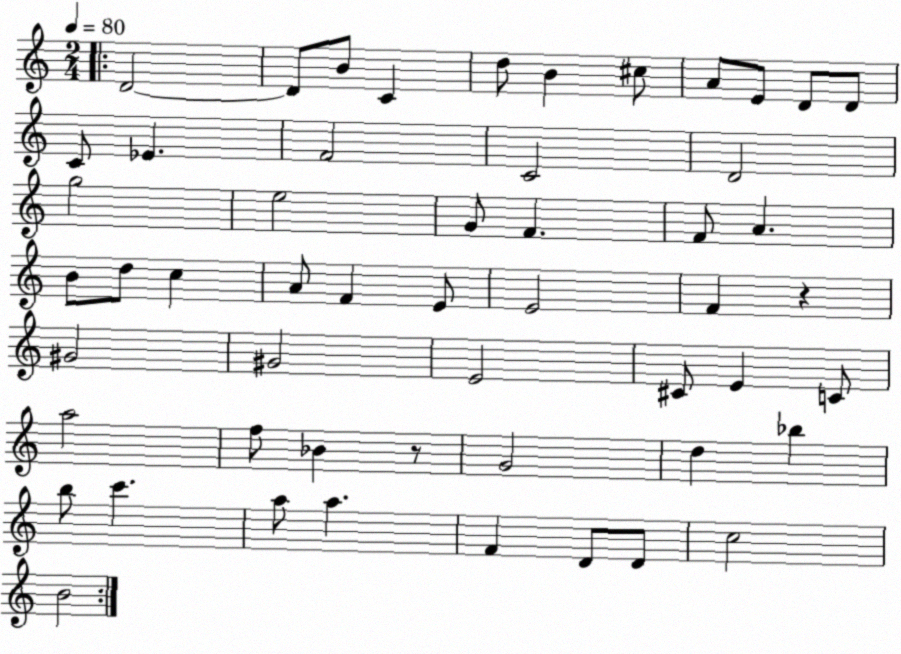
X:1
T:
M:2/4
L:1/8
Q:1/4=80
K:C
|: D4- | D B C2 | d B2 ^c | A E D D |
C _E3 | F4 | C4 | D4 |
g4 | e4 | G F3 | F A3 |
B d c2 | A F2 E | E4 | F2 z2 |
^G4 | ^G4 | E4 | ^C E2 =C |
a4 | f _B2 z | G4 | d2 _b2 |
b c'3 | a a3 | F2 D D | c4 |
B4 :|